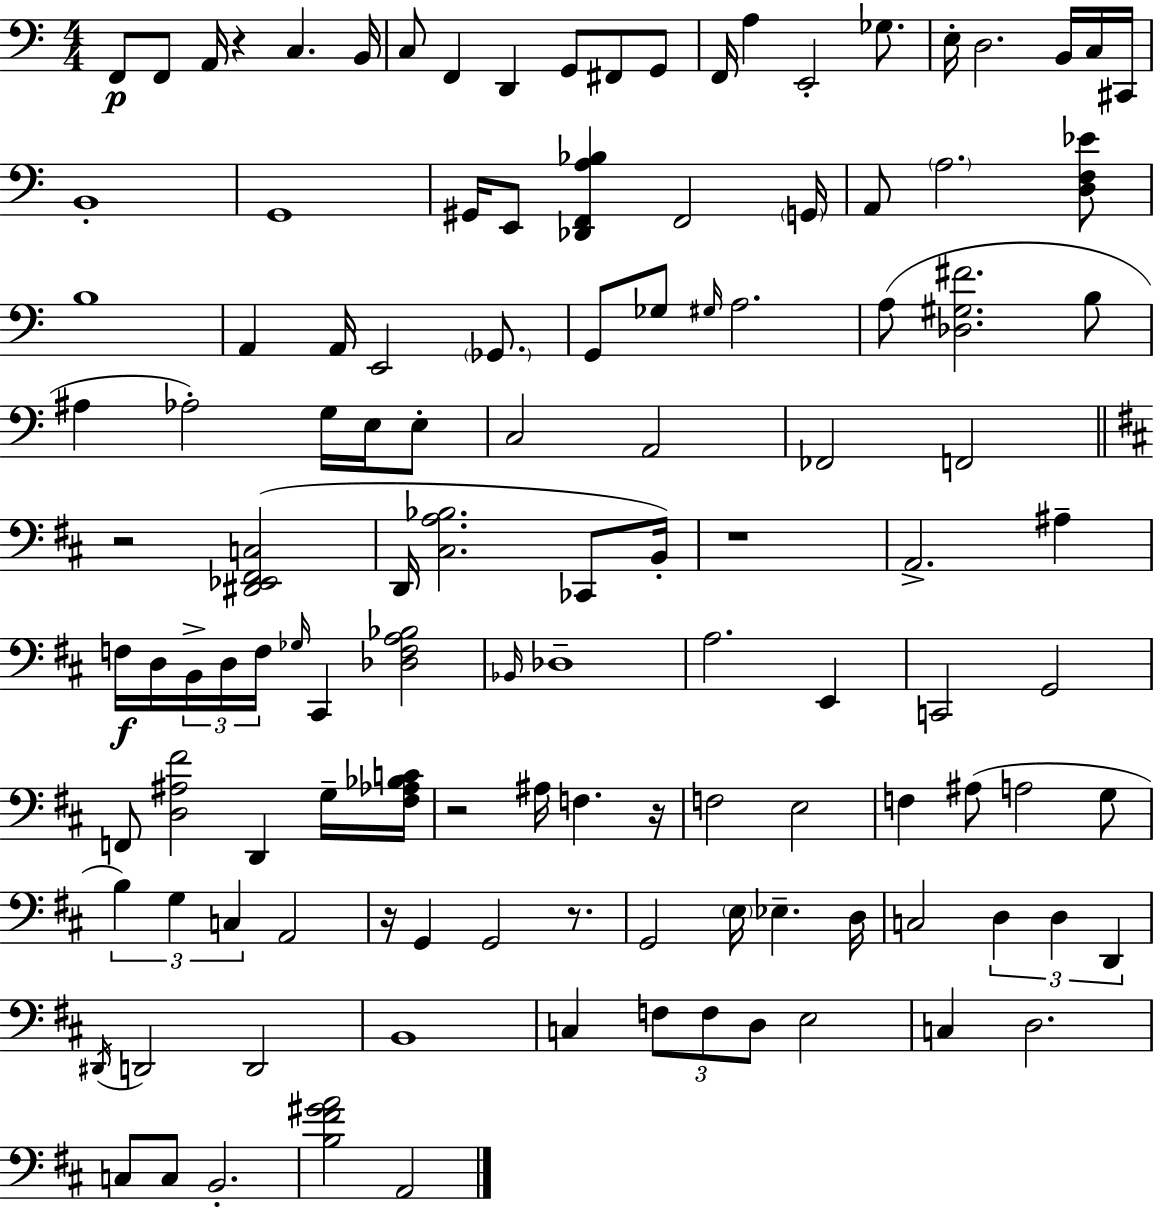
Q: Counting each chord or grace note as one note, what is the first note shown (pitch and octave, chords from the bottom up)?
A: F2